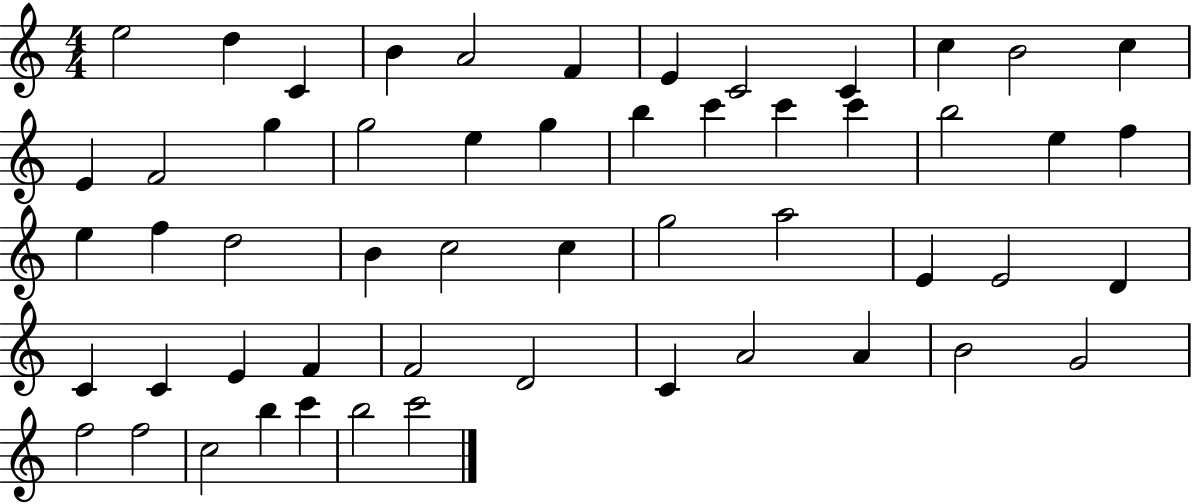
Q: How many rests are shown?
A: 0